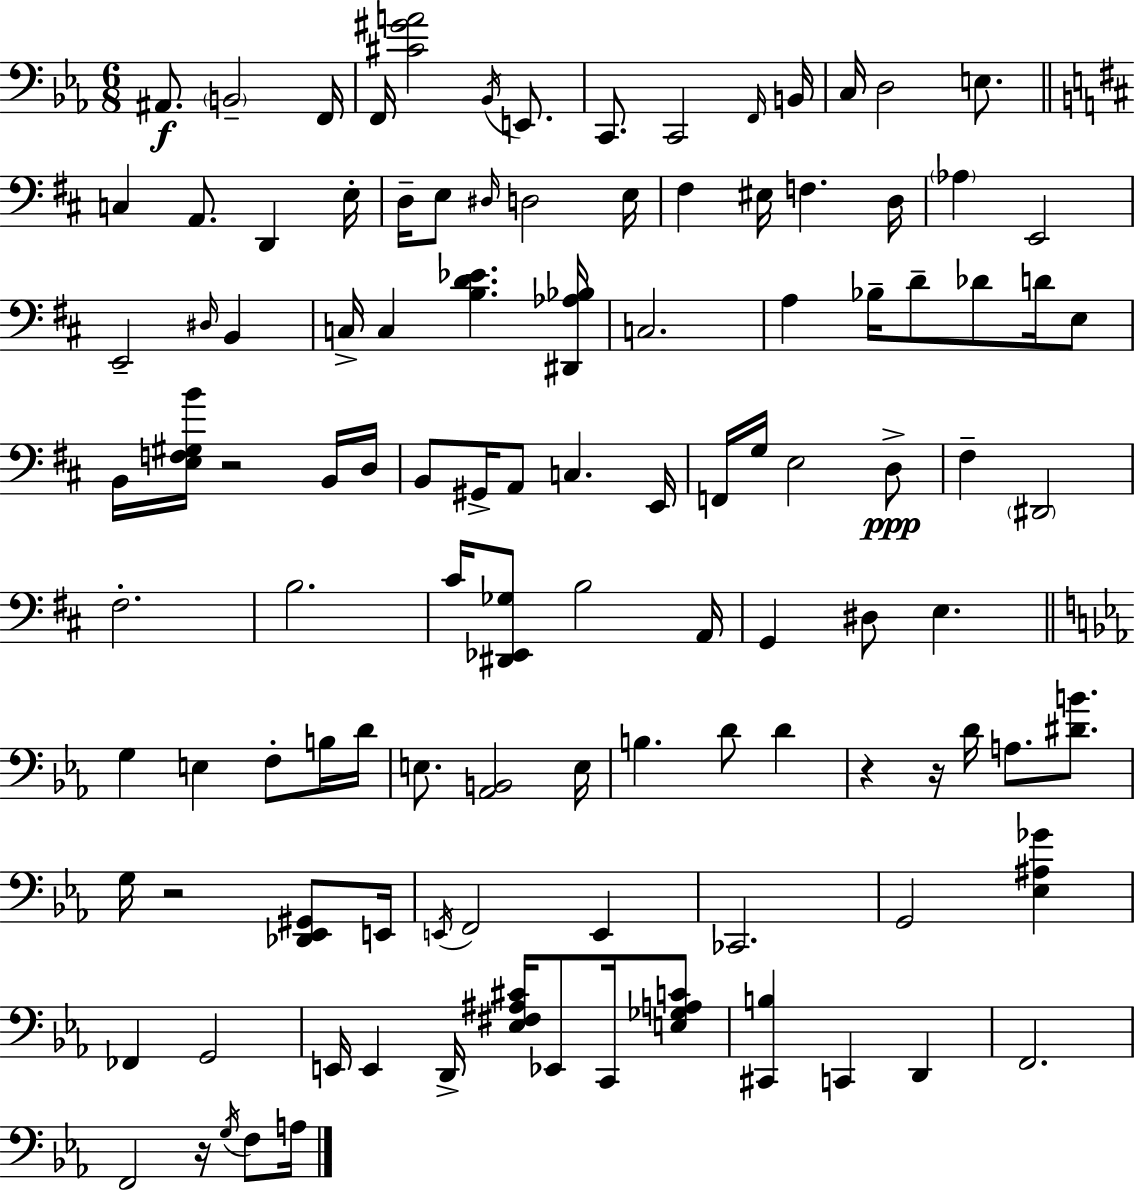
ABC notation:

X:1
T:
M:6/8
L:1/8
K:Eb clef=bass
!f!^A,,3/2 !tenuto!=B,,4 F,,/2 | F,,/2 [^C^G=A]4 {/B,,/2} =E,,3/2 | C,,3/2 C,,4 {F,,/2} =B,,/2 | C,/2 D,4 =E,3/2 ||
K:Bm clef=bass
=C,2 A,,3/2 D,,2 .E,/2 | !tenuto!D,/2 E, {^D,/2} =D,4 E,/2 | F,2 ^E,/2 =F,3 D,/2 | _A,2 E,,4 |
!tenuto!E,,4 {^D,/2} B,,2 | !accent!=C,/2 =C,2 [B,D_E]3 [^D,,_A,_B,]/2 | =C,6 | A,2 !tenuto!_B,/2 !tenuto!D _D =D/2 E, |
B,,/2 [E,=F,^G,B]/2 z4 B,,/2 D,/2 | B,, !accent!^G,,/2 A,, =C,3 E,,/2 | =F,,/2 G,/2 E,4 !ppp!!accent!D, | !tenuto!F,2 ^D,,4 |
.F,6 | B,6 | C/2 [^D,,_E,,_G,] B,4 A,,/2 | G,,2 ^D, E,3 ||
K:Cm clef=bass
G,2 =E,2 .F, =B,/2 D/2 | =E,3/2 [A,,=B,,]4 =E,/2 | =B,3 D D2 | z2 z/2 D/2 =A,3/2 [^D=B]3/2 |
G,/2 z4 [_D,,E,,^G,,] =E,,/2 | {/=E,,/2} F,,4 =E,,2 | _C,,6 | G,,4 [E,^A,_G]2 |
_F,,2 G,,4 | =E,,/2 =E,,2 !accent!D,,/2 [_E,^F,^A,^C]/2 _E,, =C,,/2 [=E,_G,=A,=C] | [^C,,=B,]2 =C,,2 D,,2 | F,,6 |
F,,4 z/2 {/G,/2} F, =A,/2 |]